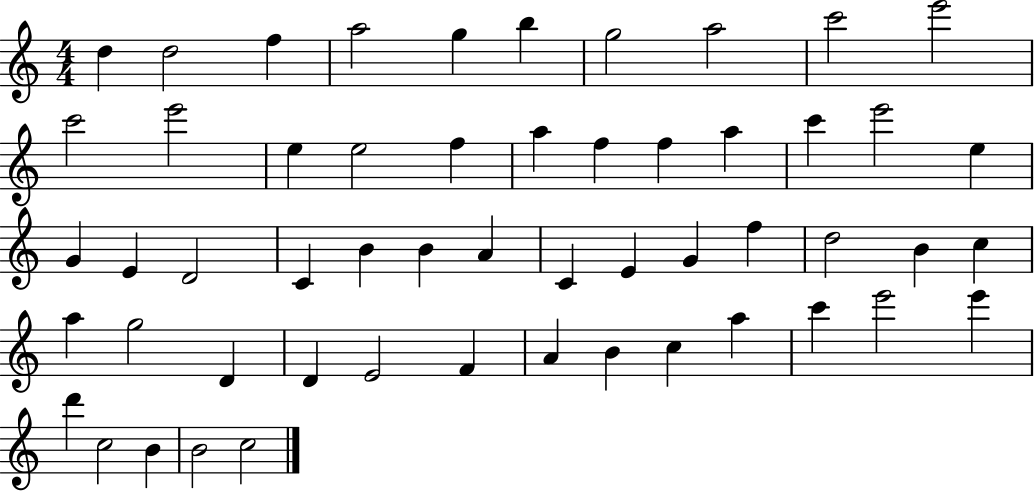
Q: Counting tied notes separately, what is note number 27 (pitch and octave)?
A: B4